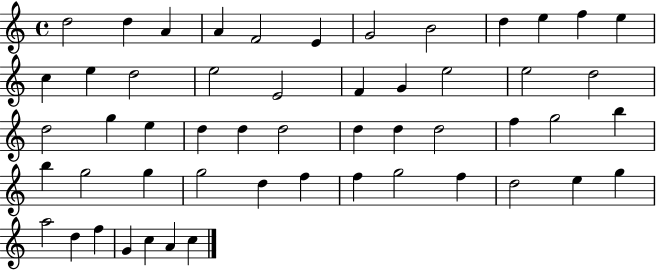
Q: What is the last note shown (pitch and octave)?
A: C5